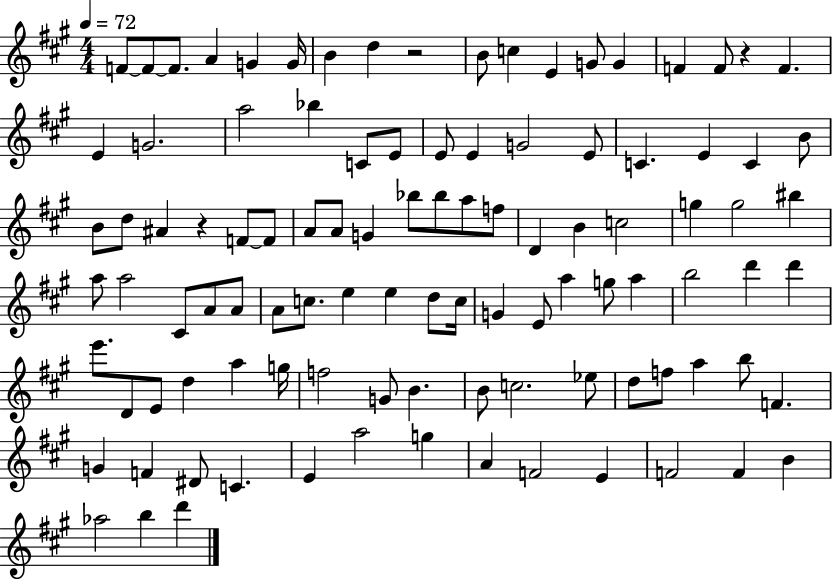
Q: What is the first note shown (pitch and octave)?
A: F4